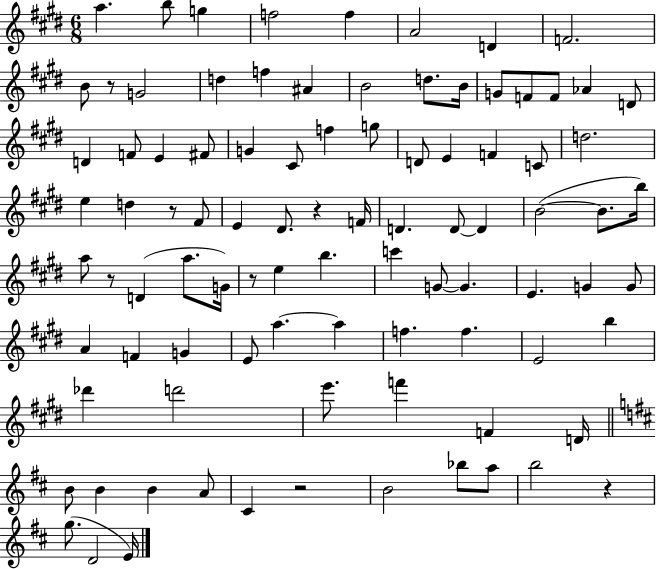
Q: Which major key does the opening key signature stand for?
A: E major